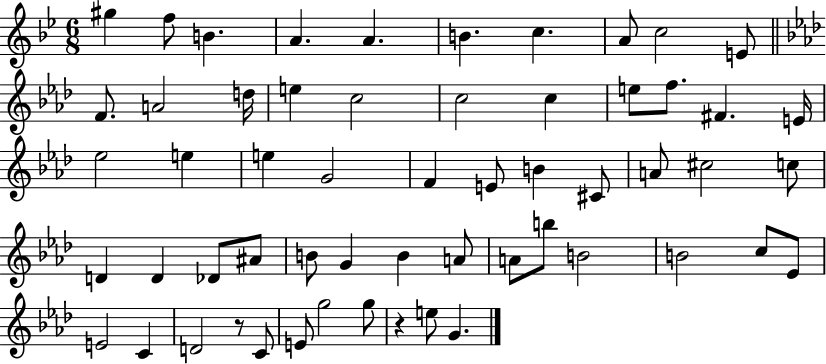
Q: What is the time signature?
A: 6/8